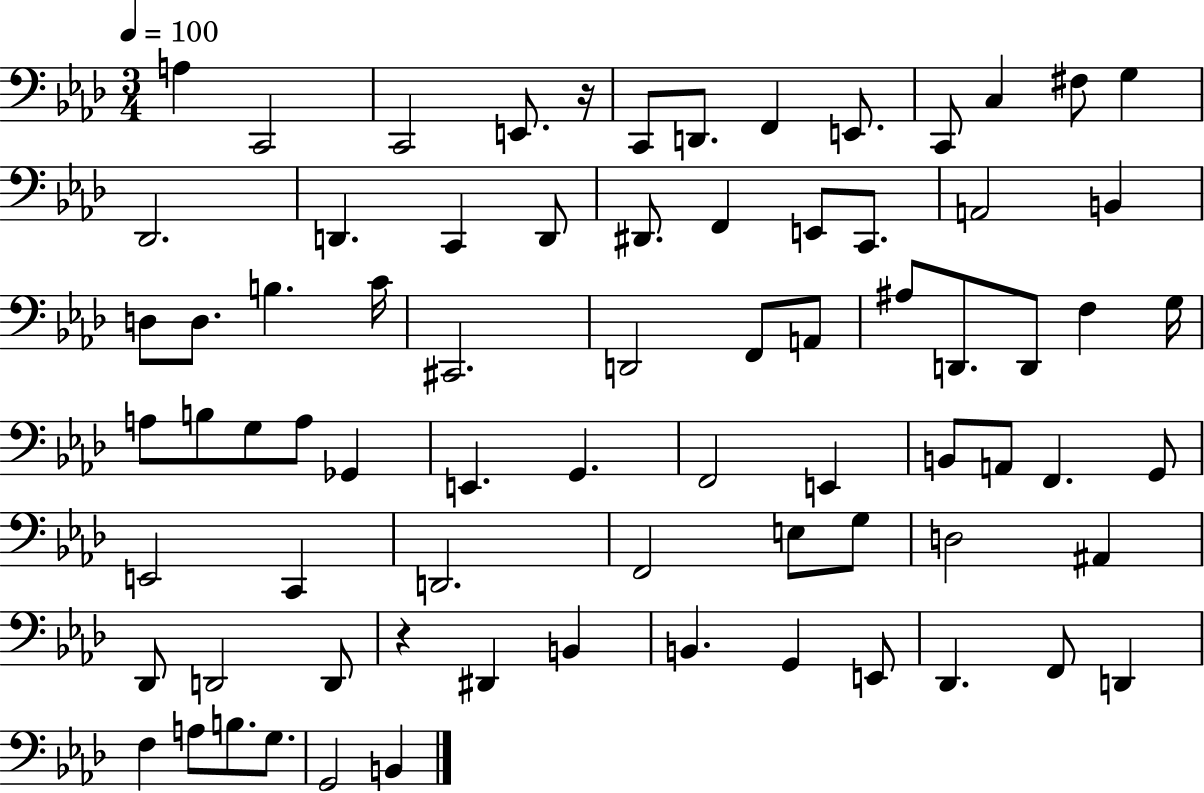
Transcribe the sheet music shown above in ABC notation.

X:1
T:
M:3/4
L:1/8
Q:1/4=100
K:Ab clef=bass
=A,2 C,,4 | C,,4 =E,,3/2 z/2 | C,, =D,,3/2 F,,2 =E,,3/2 | C,, C,2 ^F, G,2 |
D,,6 | =D,,3 C,,2 =D,, | ^D,,3/2 F,,2 =E,, C,,3/2 | =A,,4 =B,,2 |
=D, =D,3/2 =B,3 C/2 | ^C,,6 | =D,,4 F,, =A,, | ^A, =D,,3/2 =D,, F,2 G,/2 |
=A, =B, G, =A, _G,,2 | =E,,3 G,,3 | F,,4 =E,,2 | =B,, =A,, F,,3 G,, |
=E,,4 C,,2 | =D,,6 | F,,4 =E, G, | =D,4 ^A,,2 |
D,, =D,,4 =D,, | z2 ^D,,2 =B,,2 | =B,,3 G,,2 =E,, | D,,3 F,, =D,,2 |
F,2 =A, =B,3/2 G,3/2 | G,,4 =B,,2 |]